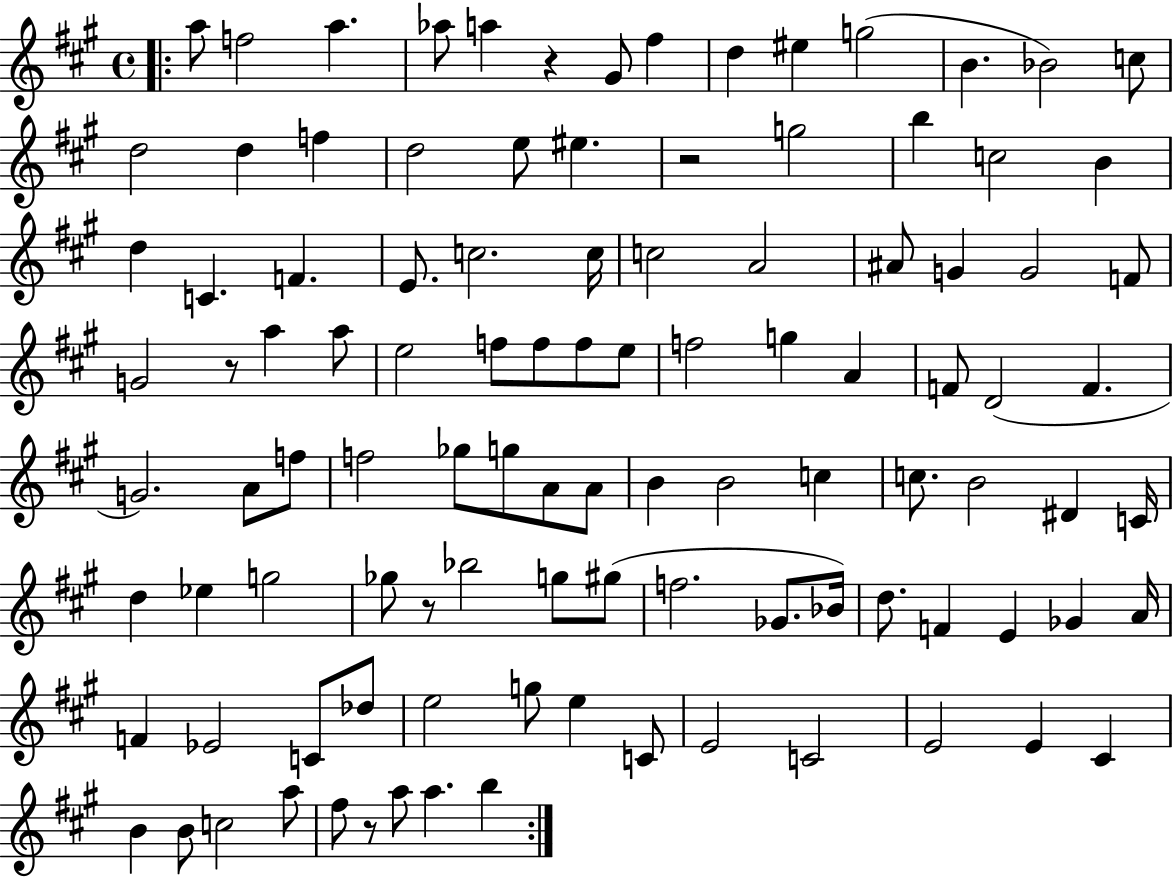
A5/e F5/h A5/q. Ab5/e A5/q R/q G#4/e F#5/q D5/q E#5/q G5/h B4/q. Bb4/h C5/e D5/h D5/q F5/q D5/h E5/e E#5/q. R/h G5/h B5/q C5/h B4/q D5/q C4/q. F4/q. E4/e. C5/h. C5/s C5/h A4/h A#4/e G4/q G4/h F4/e G4/h R/e A5/q A5/e E5/h F5/e F5/e F5/e E5/e F5/h G5/q A4/q F4/e D4/h F4/q. G4/h. A4/e F5/e F5/h Gb5/e G5/e A4/e A4/e B4/q B4/h C5/q C5/e. B4/h D#4/q C4/s D5/q Eb5/q G5/h Gb5/e R/e Bb5/h G5/e G#5/e F5/h. Gb4/e. Bb4/s D5/e. F4/q E4/q Gb4/q A4/s F4/q Eb4/h C4/e Db5/e E5/h G5/e E5/q C4/e E4/h C4/h E4/h E4/q C#4/q B4/q B4/e C5/h A5/e F#5/e R/e A5/e A5/q. B5/q